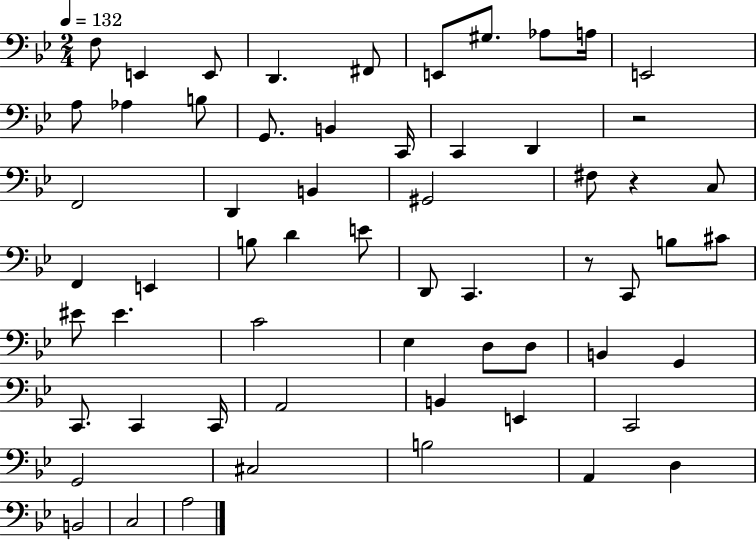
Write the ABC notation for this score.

X:1
T:
M:2/4
L:1/8
Q:1/4=132
K:Bb clef=bass
F, =E,,2 =E,, | D,,3 ^F,, | =E,, ^G,3/2 _A, =A,/2 | =E,,4 |
A, _A,2 =B, | G,,3/2 =B,,2 C,,/2 | C,,2 D,,2 | z4 |
F,,4 | D,,2 =B,,2 | ^G,,4 | ^F, z2 C, |
F,,2 =E,,2 | =B, D2 =E | D,, C,,3 | z C,, =B, ^C |
^E ^E3 | C4 | E,2 D, D, | =B,,2 G,,2 |
C,,3/2 C,,2 C,,/2 | A,,4 | =B,,2 =E,,2 | C,,4 |
G,,4 | ^C,4 | =B,4 | A,,2 D,2 |
=B,,4 | C,4 | A,4 |]